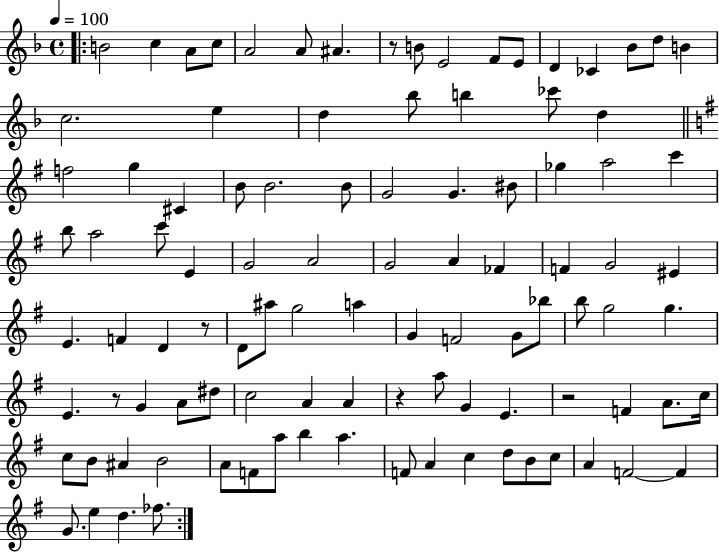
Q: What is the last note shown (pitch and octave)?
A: Fb5